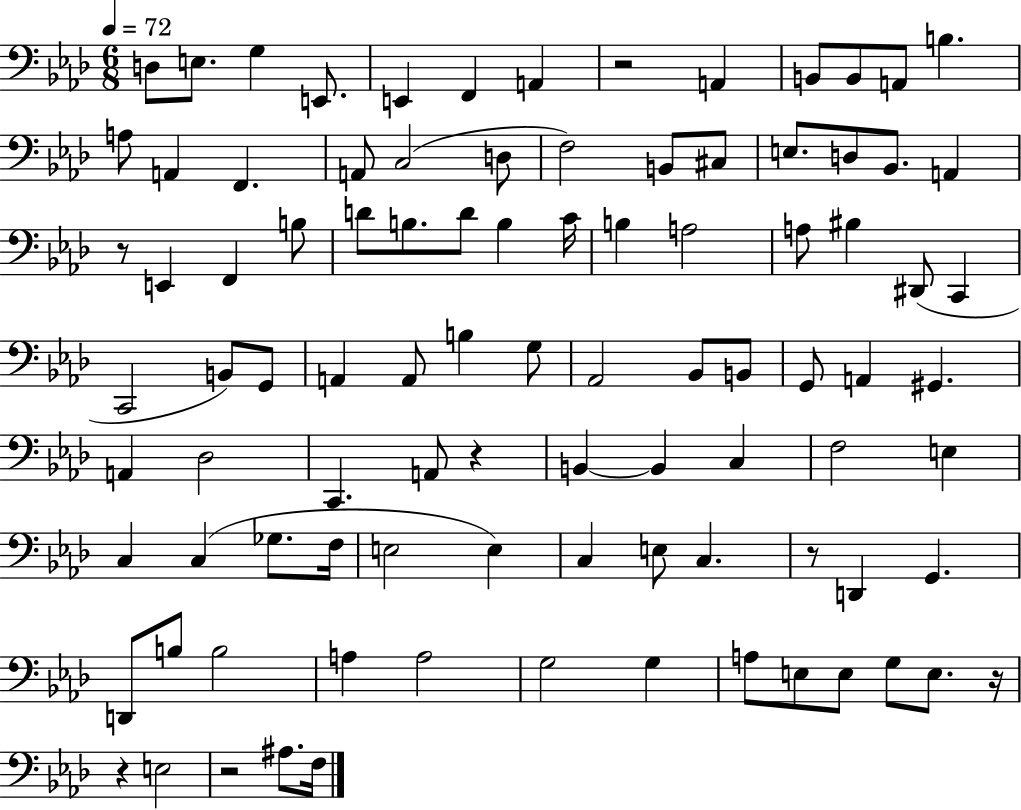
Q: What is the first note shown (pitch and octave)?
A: D3